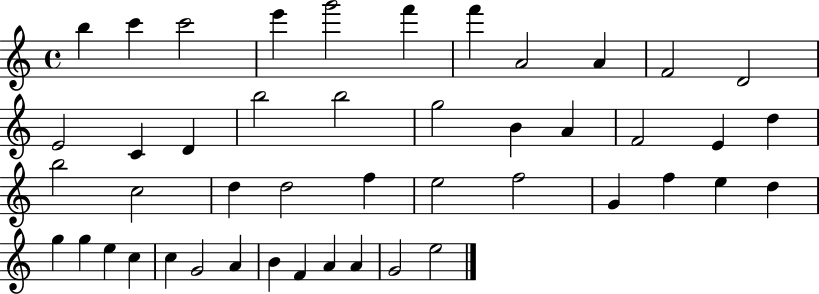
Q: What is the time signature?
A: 4/4